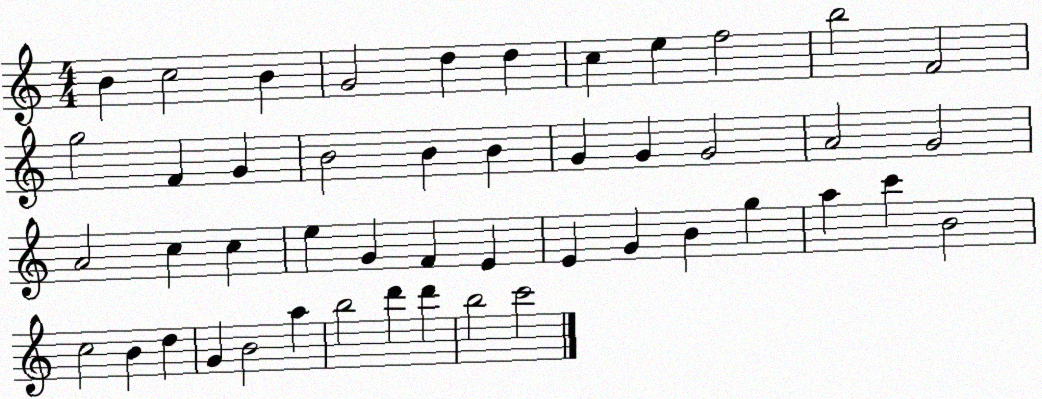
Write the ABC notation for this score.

X:1
T:
M:4/4
L:1/8
K:C
B2 c4 B2 | G4 d2 d2 | c2 e2 f4 | b4 F4 |
g4 F2 G2 | B4 B2 B2 | G2 G2 G4 | A4 G4 |
A4 c2 c2 | e2 G2 F2 E2 | E2 G2 B2 g2 | a2 c'2 B4 |
c4 B2 d2 | G2 B4 a2 | b4 d'2 d'2 | b4 c'4 |]